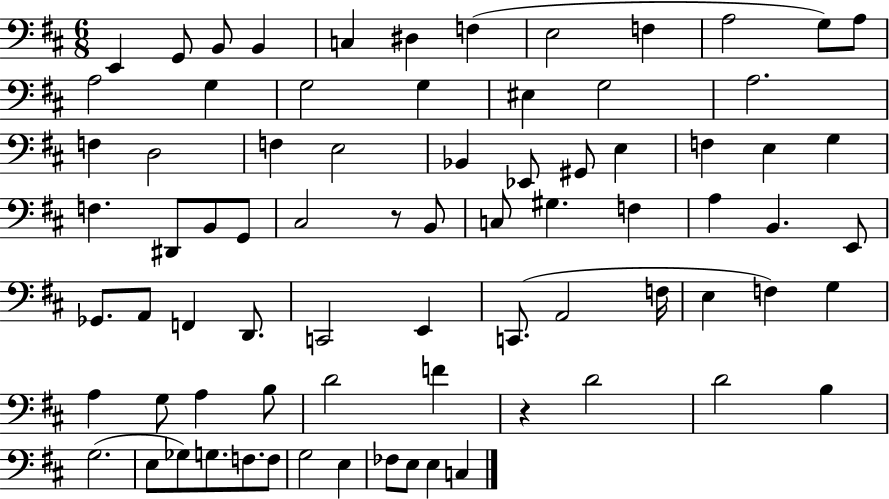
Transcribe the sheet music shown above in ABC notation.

X:1
T:
M:6/8
L:1/8
K:D clef=bass
E,,2 G,, B,, B,,2 | =C,2 ^D,2 (=F,2 | E,4 =F,2 | A,4 G,) A, |
A,4 G,2 | G,4 G,2 | ^E,2 G,4 | A,6 |
=F,2 D,4 | =F,2 E,4 | _B,,2 _E,, ^G,, =E,2 | =F,2 E,2 G,2 |
=F,3 ^D,, B,, G,, | C,4 z B,, | =C, ^G,3 =F,2 | A,2 B,,3 E,, |
_G,,3/2 A,, =F,,2 D,,3/2 | =C,,4 E,,2 | (=C,,3/2 A,,4 =F,/2 | E,2 =F,2) G,2 |
A,2 G, A,2 B, | D4 =F2 | z2 D4 | D4 B,2 |
(G,6 | E, _G,) =G,3/2 =F,3/2 =F, | G,4 E,2 | _F, E, E,2 =C,2 |]